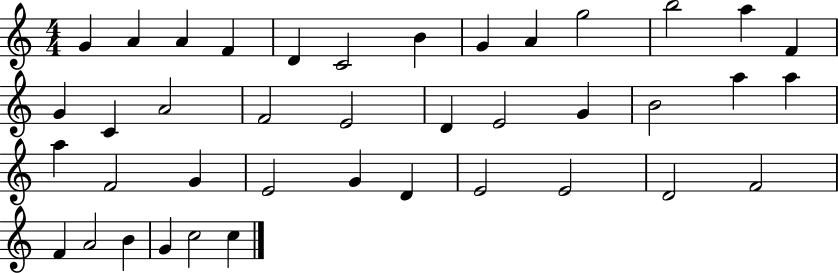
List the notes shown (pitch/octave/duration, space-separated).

G4/q A4/q A4/q F4/q D4/q C4/h B4/q G4/q A4/q G5/h B5/h A5/q F4/q G4/q C4/q A4/h F4/h E4/h D4/q E4/h G4/q B4/h A5/q A5/q A5/q F4/h G4/q E4/h G4/q D4/q E4/h E4/h D4/h F4/h F4/q A4/h B4/q G4/q C5/h C5/q